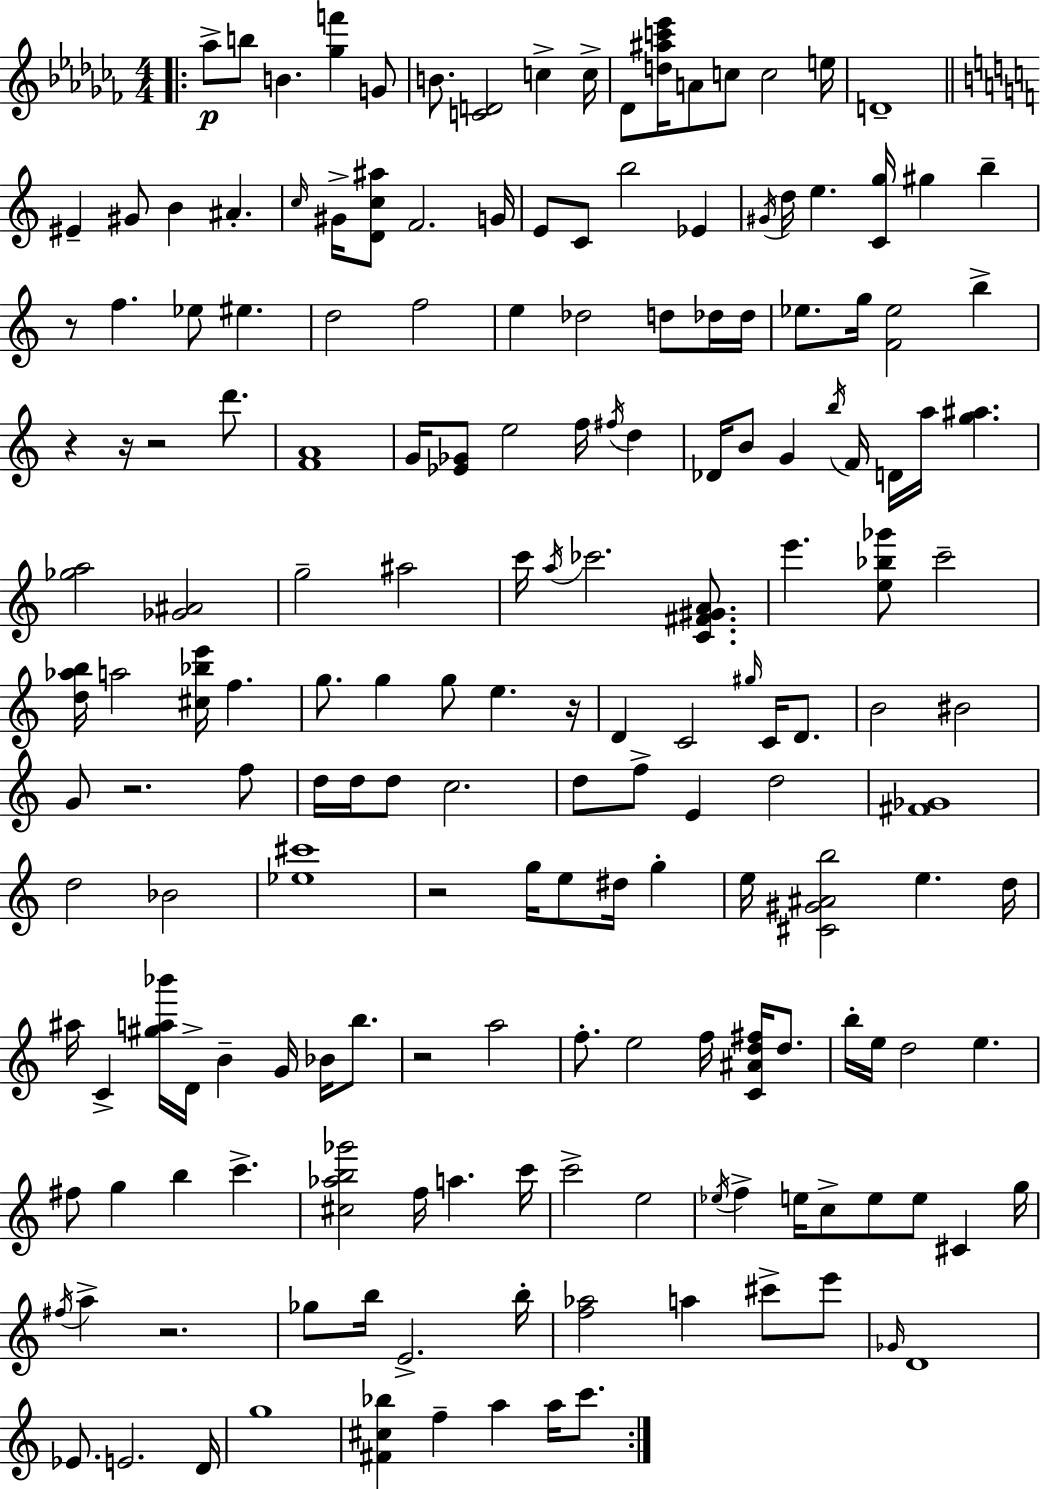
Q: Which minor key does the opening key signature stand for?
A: Ab minor